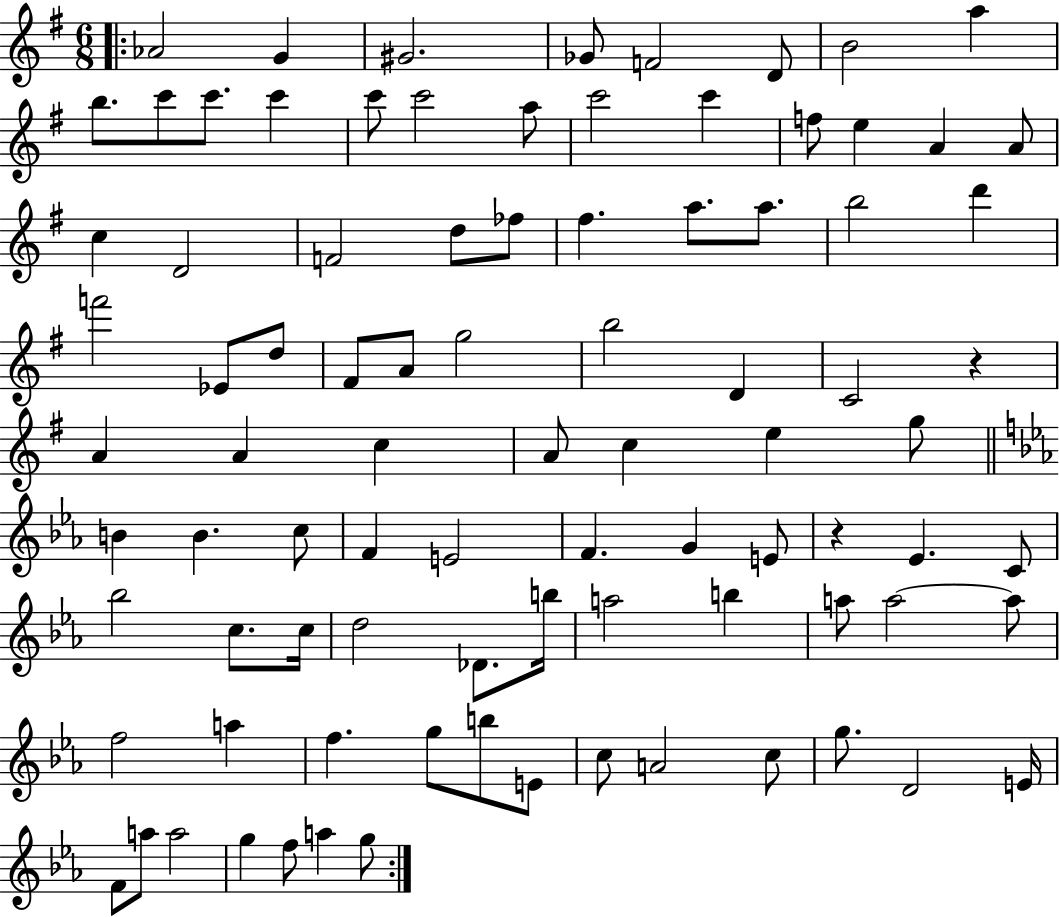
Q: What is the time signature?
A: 6/8